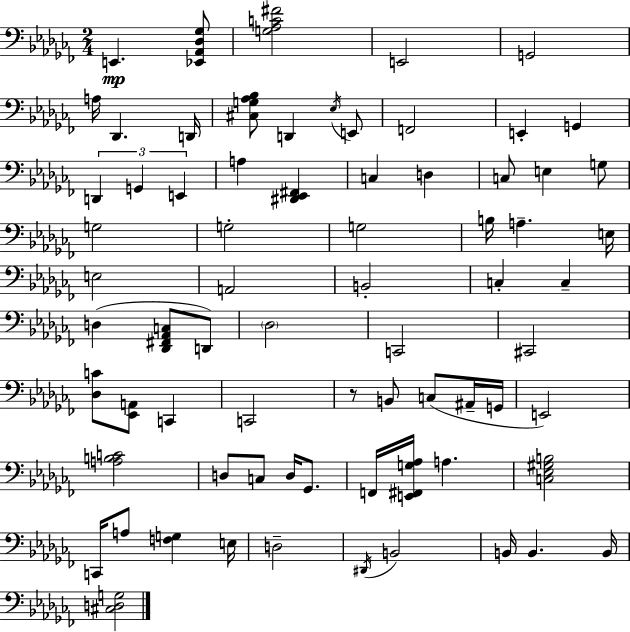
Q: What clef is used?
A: bass